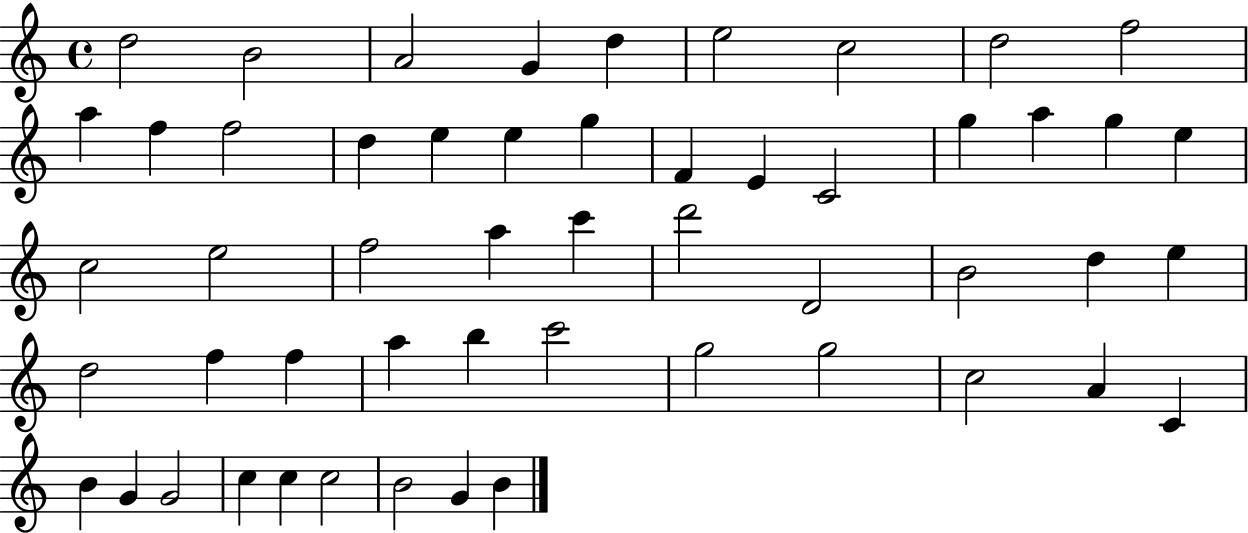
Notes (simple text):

D5/h B4/h A4/h G4/q D5/q E5/h C5/h D5/h F5/h A5/q F5/q F5/h D5/q E5/q E5/q G5/q F4/q E4/q C4/h G5/q A5/q G5/q E5/q C5/h E5/h F5/h A5/q C6/q D6/h D4/h B4/h D5/q E5/q D5/h F5/q F5/q A5/q B5/q C6/h G5/h G5/h C5/h A4/q C4/q B4/q G4/q G4/h C5/q C5/q C5/h B4/h G4/q B4/q